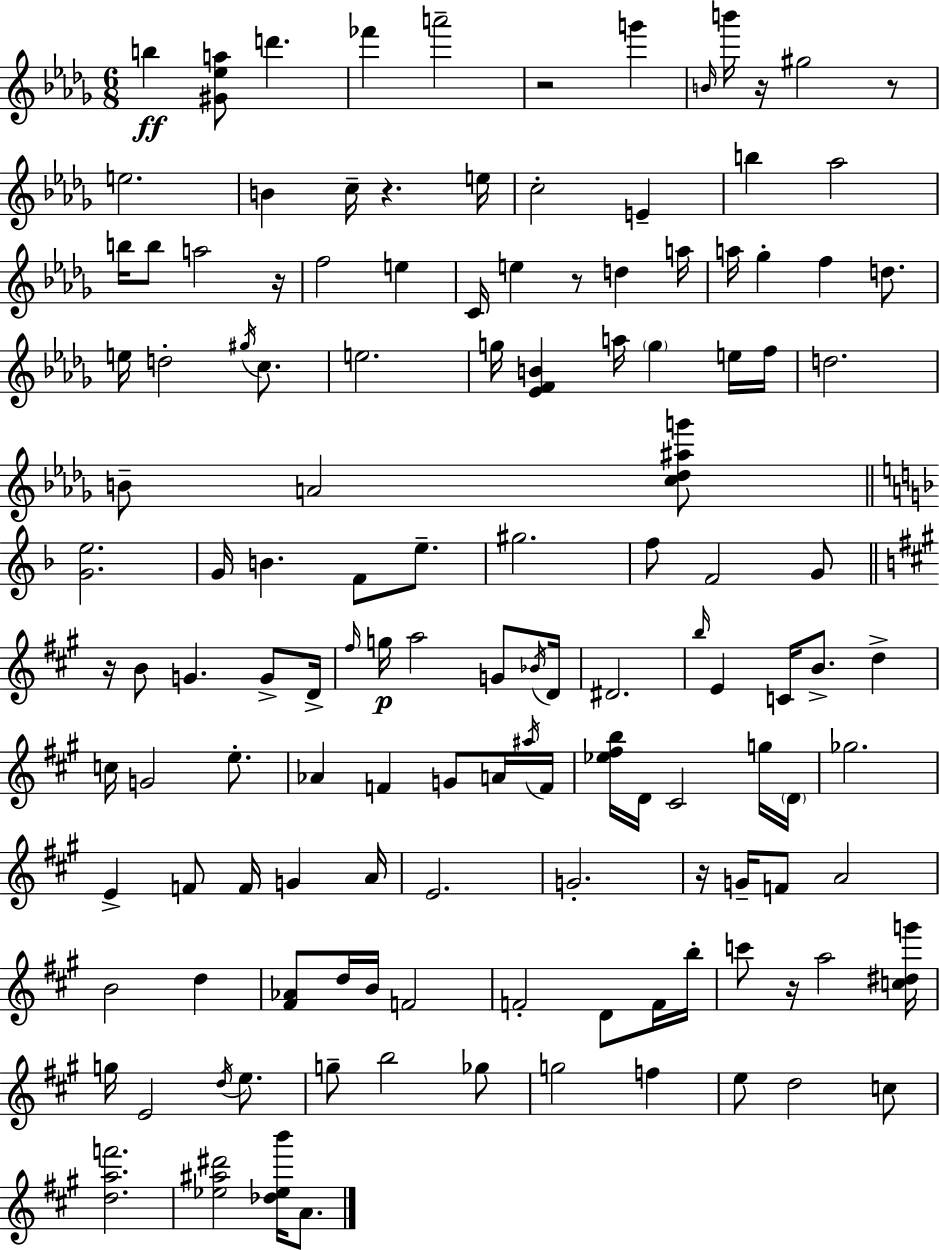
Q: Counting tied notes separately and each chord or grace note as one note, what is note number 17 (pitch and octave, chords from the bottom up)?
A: Ab5